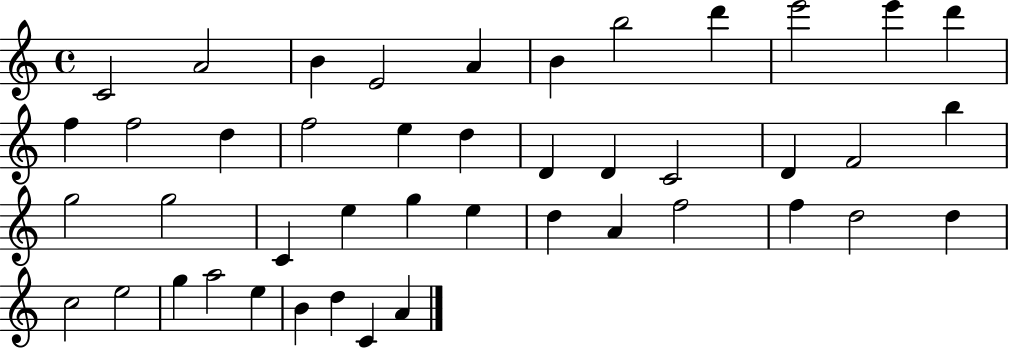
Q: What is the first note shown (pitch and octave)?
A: C4